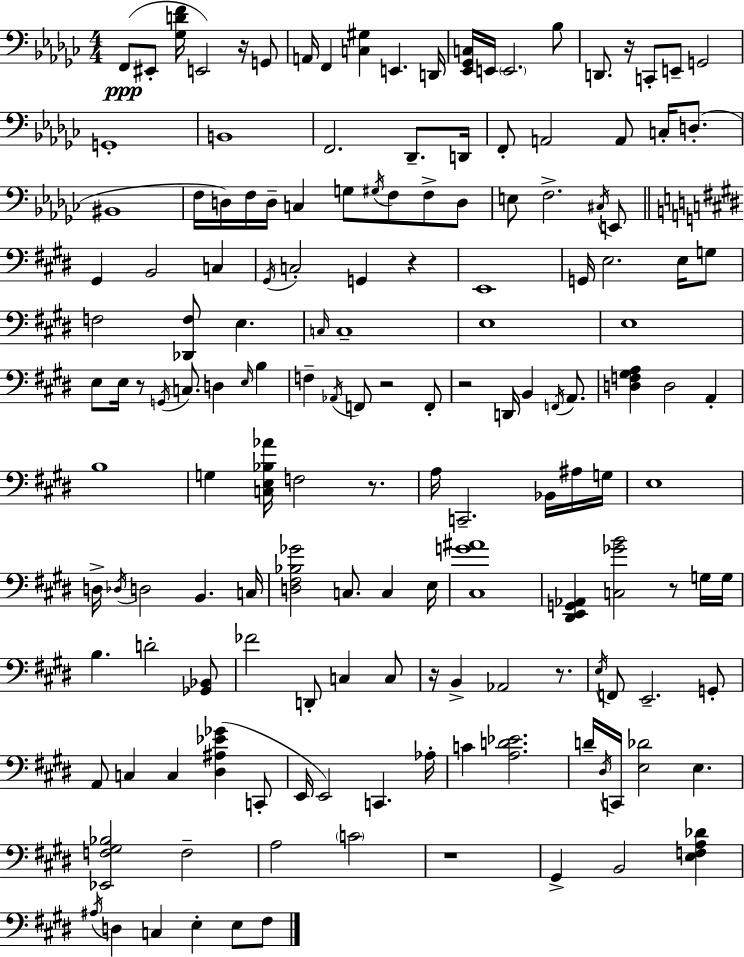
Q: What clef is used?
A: bass